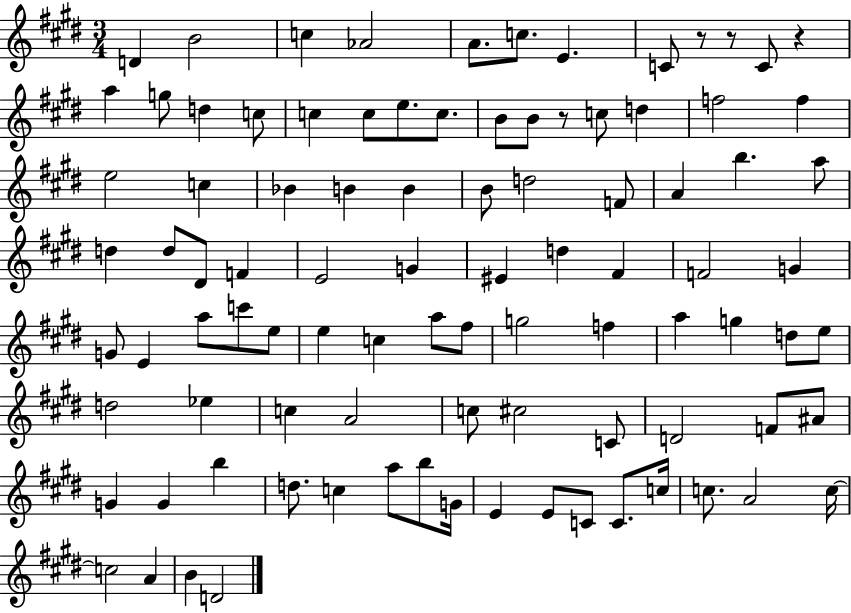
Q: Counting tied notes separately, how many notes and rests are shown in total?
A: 94